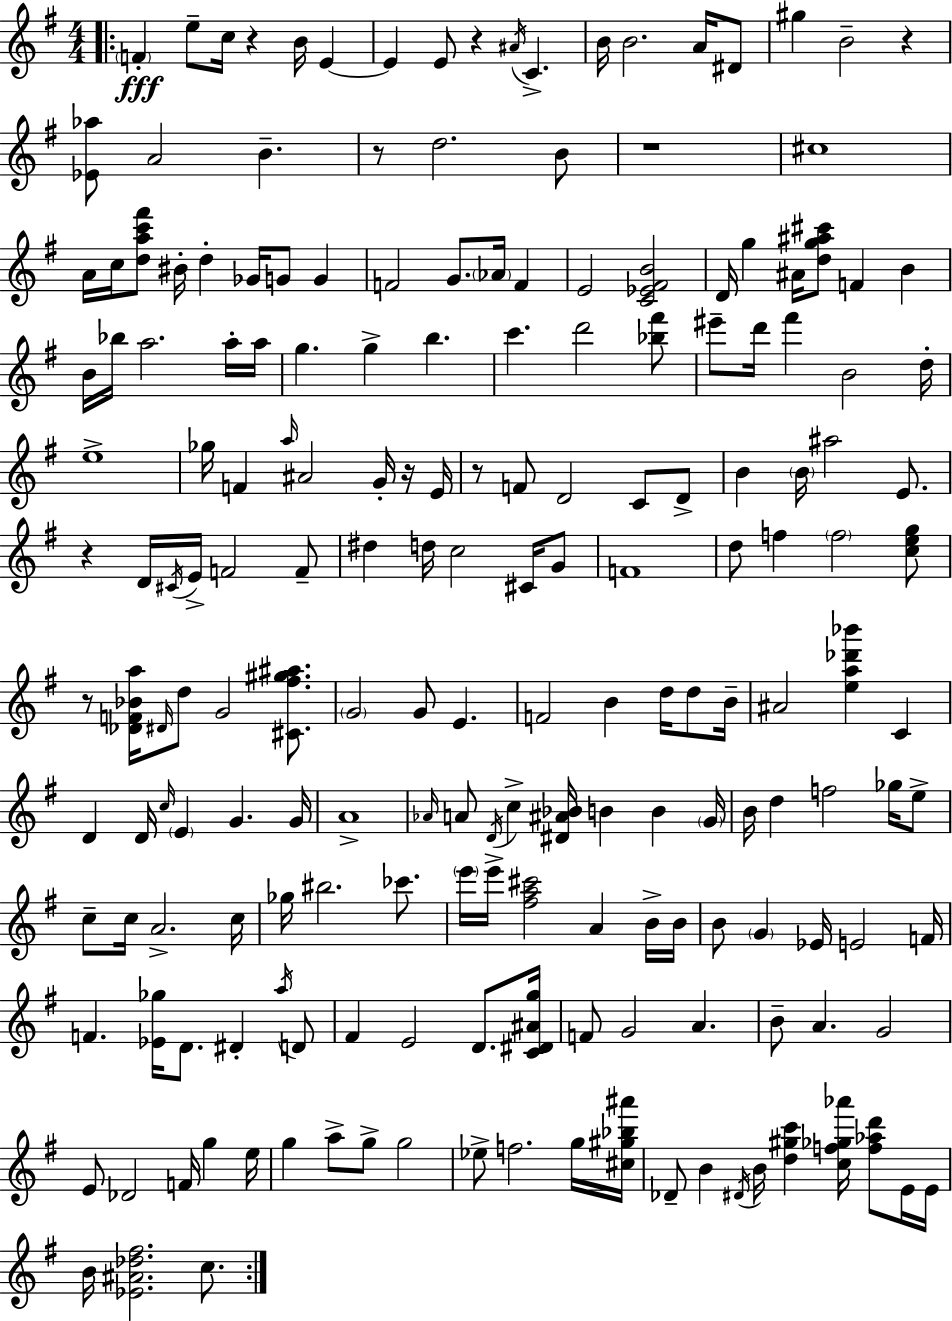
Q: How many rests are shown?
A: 9